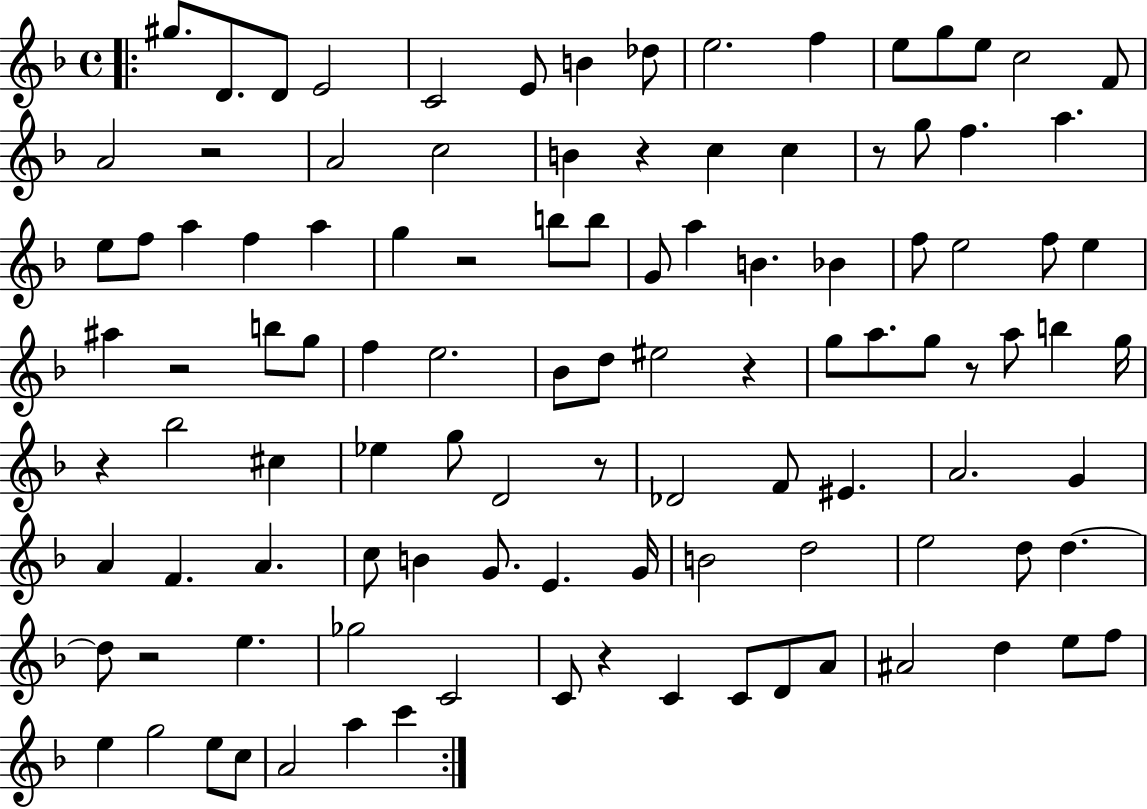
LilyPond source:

{
  \clef treble
  \time 4/4
  \defaultTimeSignature
  \key f \major
  \repeat volta 2 { \bar ".|:" gis''8. d'8. d'8 e'2 | c'2 e'8 b'4 des''8 | e''2. f''4 | e''8 g''8 e''8 c''2 f'8 | \break a'2 r2 | a'2 c''2 | b'4 r4 c''4 c''4 | r8 g''8 f''4. a''4. | \break e''8 f''8 a''4 f''4 a''4 | g''4 r2 b''8 b''8 | g'8 a''4 b'4. bes'4 | f''8 e''2 f''8 e''4 | \break ais''4 r2 b''8 g''8 | f''4 e''2. | bes'8 d''8 eis''2 r4 | g''8 a''8. g''8 r8 a''8 b''4 g''16 | \break r4 bes''2 cis''4 | ees''4 g''8 d'2 r8 | des'2 f'8 eis'4. | a'2. g'4 | \break a'4 f'4. a'4. | c''8 b'4 g'8. e'4. g'16 | b'2 d''2 | e''2 d''8 d''4.~ | \break d''8 r2 e''4. | ges''2 c'2 | c'8 r4 c'4 c'8 d'8 a'8 | ais'2 d''4 e''8 f''8 | \break e''4 g''2 e''8 c''8 | a'2 a''4 c'''4 | }
}